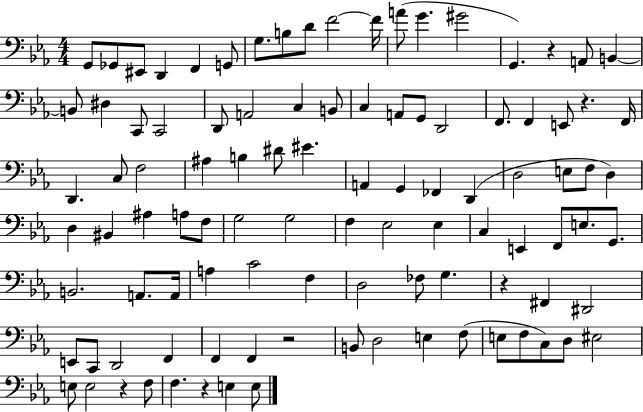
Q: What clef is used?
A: bass